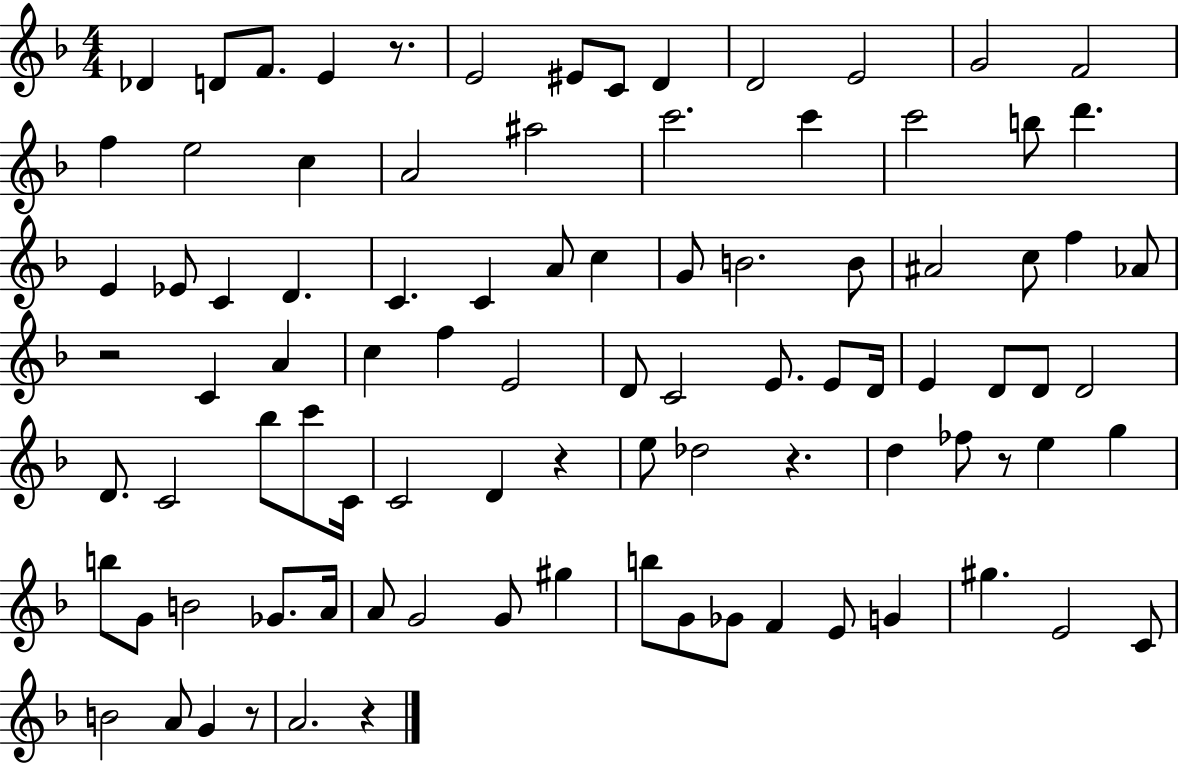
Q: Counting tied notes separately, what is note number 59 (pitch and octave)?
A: E5